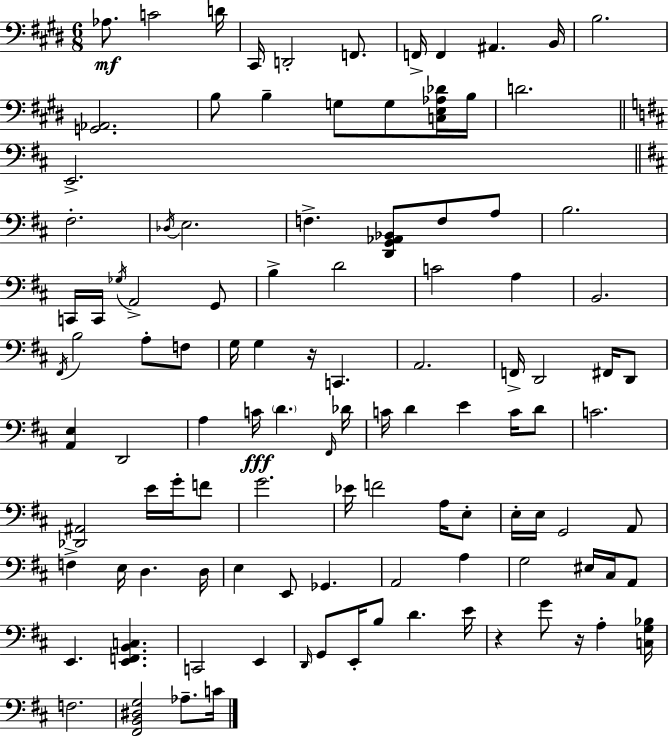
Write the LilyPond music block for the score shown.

{
  \clef bass
  \numericTimeSignature
  \time 6/8
  \key e \major
  aes8.\mf c'2 d'16 | cis,16 d,2-. f,8. | f,16-> f,4 ais,4. b,16 | b2. | \break <g, aes,>2. | b8 b4-- g8 g8 <c e aes des'>16 b16 | d'2. | \bar "||" \break \key d \major e,2.-> | \bar "||" \break \key b \minor fis2.-. | \acciaccatura { des16 } e2. | f4.-> <d, g, aes, bes,>8 f8 a8 | b2. | \break c,16 c,16 \acciaccatura { ges16 } a,2-> g,8 | b4-> d'2 | c'2 a4 | b,2. | \break \acciaccatura { fis,16 } b2 a8-. f8 | g16 g4 r16 c,4. | a,2. | f,16-> d,2 fis,16 d,8 | \break <a, e>4 d,2 | a4 c'16\fff \parenthesize d'4. \grace { fis,16 } des'16 | c'16 d'4 e'4 c'16 d'8 | c'2. | \break <des, ais,>2 e'16 g'16-. f'8 | g'2. | ees'16 f'2 a16 e8-. | e16-. e16 g,2 a,8 | \break f4-> e16 d4. d16 | e4 e,8 ges,4. | a,2 a4 | g2 eis16 cis16 a,8 | \break e,4. <e, f, b, c>4. | c,2 e,4 | \grace { d,16 } g,8 e,16-. b8 d'4. e'16 | r4 g'8 r16 a4-. <c g bes>16 | \break f2. | <fis, b, dis g>2 aes8.-- c'16 | \bar "|."
}